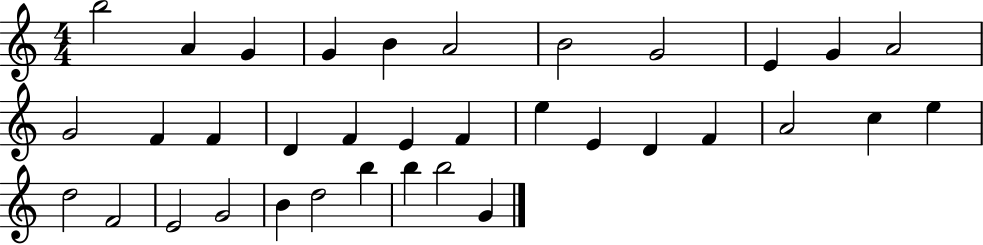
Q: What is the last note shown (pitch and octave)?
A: G4